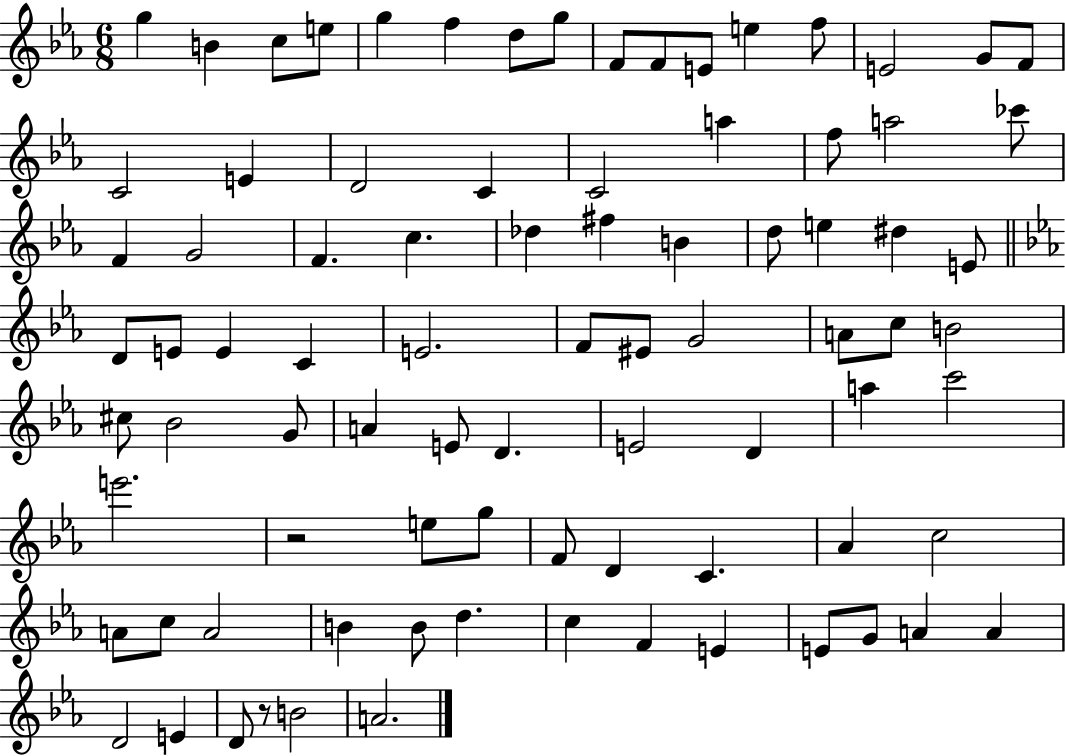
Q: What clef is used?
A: treble